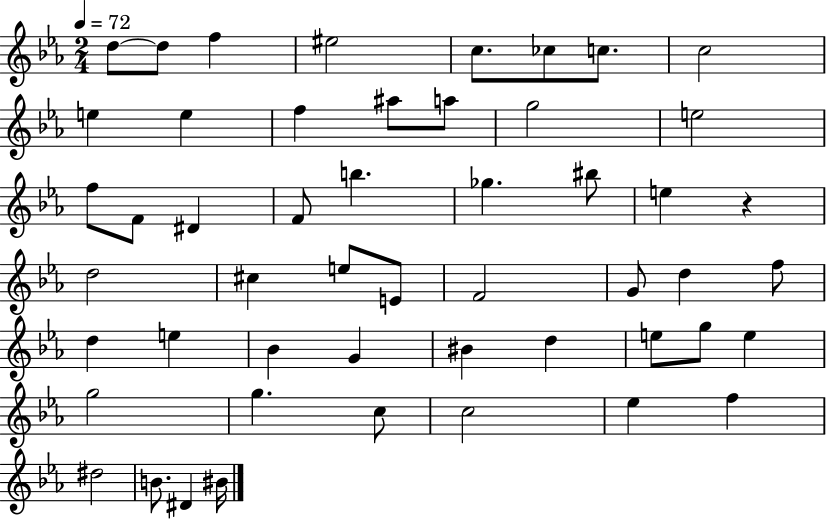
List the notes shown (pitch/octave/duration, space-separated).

D5/e D5/e F5/q E#5/h C5/e. Cb5/e C5/e. C5/h E5/q E5/q F5/q A#5/e A5/e G5/h E5/h F5/e F4/e D#4/q F4/e B5/q. Gb5/q. B#5/e E5/q R/q D5/h C#5/q E5/e E4/e F4/h G4/e D5/q F5/e D5/q E5/q Bb4/q G4/q B#4/q D5/q E5/e G5/e E5/q G5/h G5/q. C5/e C5/h Eb5/q F5/q D#5/h B4/e. D#4/q B#4/s